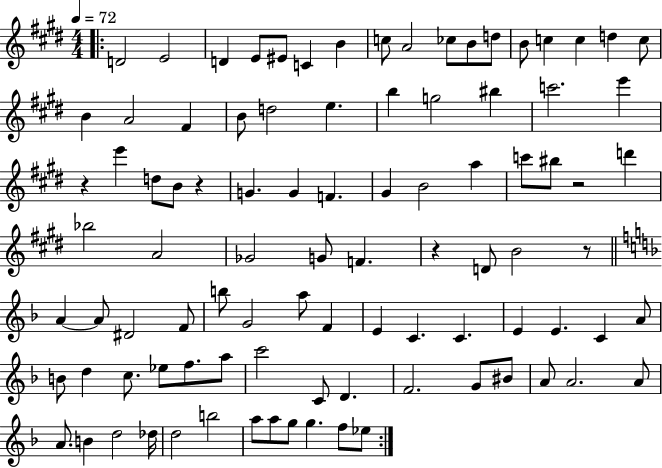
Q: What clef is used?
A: treble